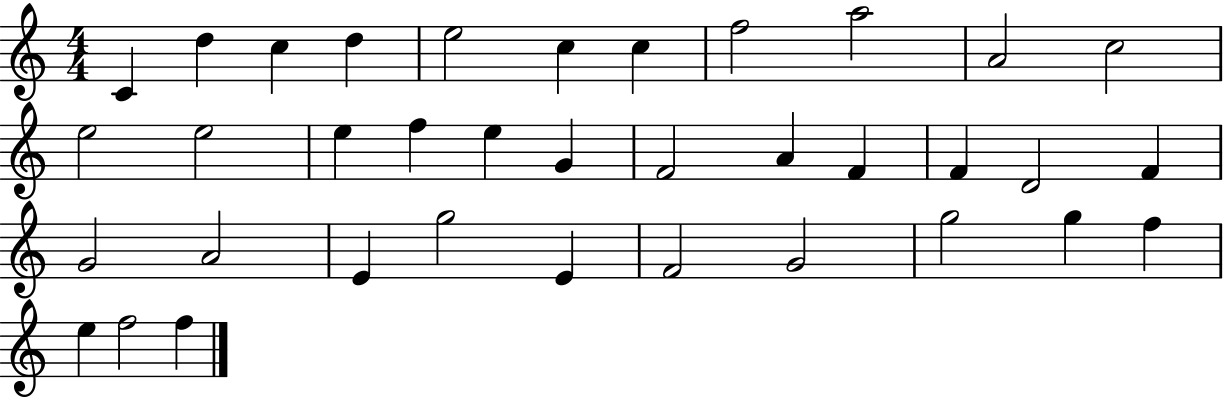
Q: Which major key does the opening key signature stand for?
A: C major